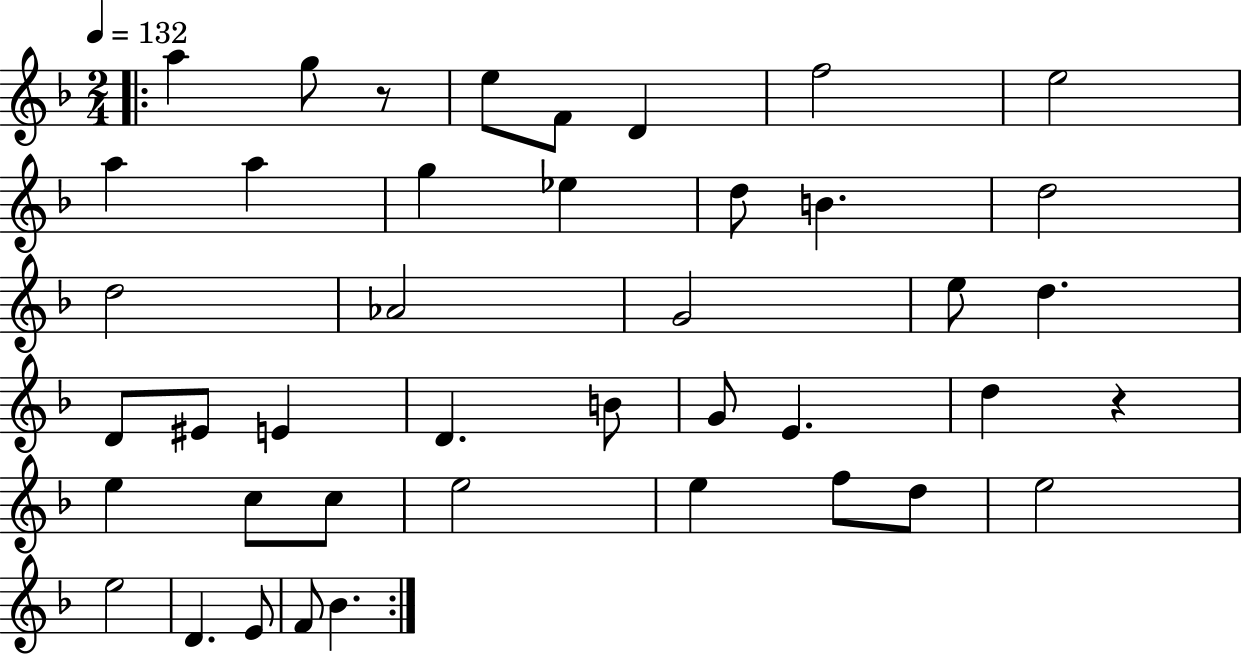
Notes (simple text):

A5/q G5/e R/e E5/e F4/e D4/q F5/h E5/h A5/q A5/q G5/q Eb5/q D5/e B4/q. D5/h D5/h Ab4/h G4/h E5/e D5/q. D4/e E#4/e E4/q D4/q. B4/e G4/e E4/q. D5/q R/q E5/q C5/e C5/e E5/h E5/q F5/e D5/e E5/h E5/h D4/q. E4/e F4/e Bb4/q.